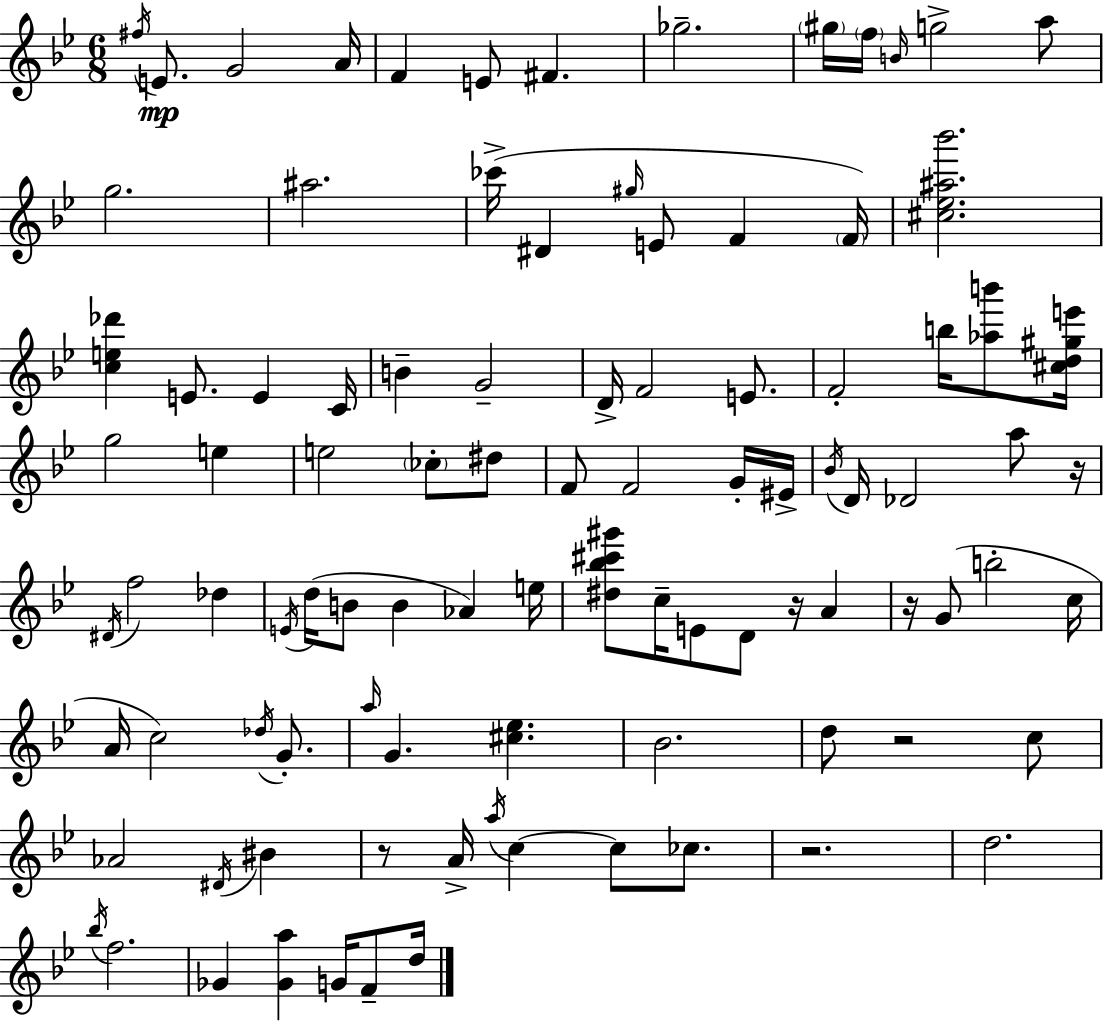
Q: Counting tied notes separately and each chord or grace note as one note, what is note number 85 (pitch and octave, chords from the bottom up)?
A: Bb5